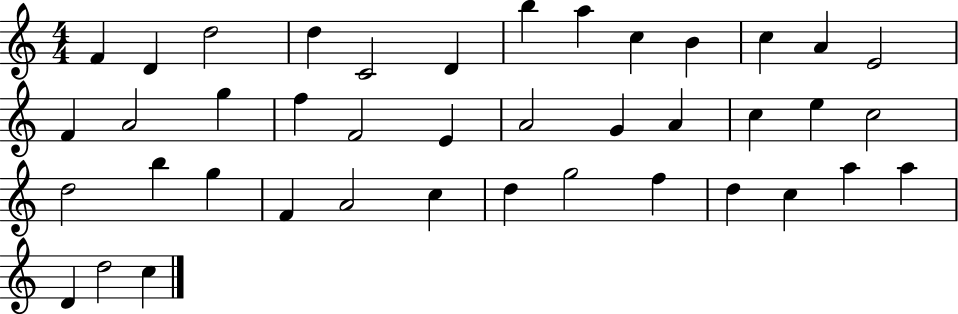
{
  \clef treble
  \numericTimeSignature
  \time 4/4
  \key c \major
  f'4 d'4 d''2 | d''4 c'2 d'4 | b''4 a''4 c''4 b'4 | c''4 a'4 e'2 | \break f'4 a'2 g''4 | f''4 f'2 e'4 | a'2 g'4 a'4 | c''4 e''4 c''2 | \break d''2 b''4 g''4 | f'4 a'2 c''4 | d''4 g''2 f''4 | d''4 c''4 a''4 a''4 | \break d'4 d''2 c''4 | \bar "|."
}